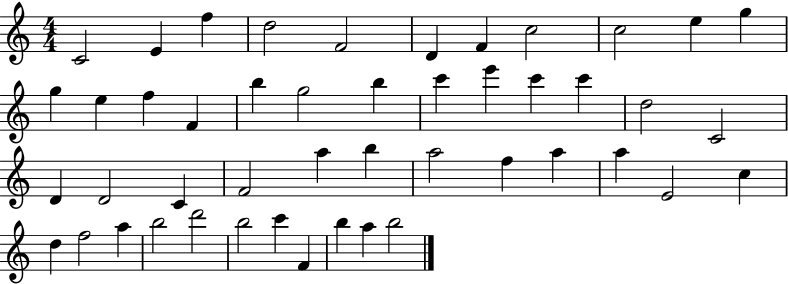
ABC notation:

X:1
T:
M:4/4
L:1/8
K:C
C4 E2 f2 | d4 F4 | D2 F2 c4 | c4 e2 g2 |
g2 e2 f2 F2 | b2 g4 b2 | c'2 e'2 c'2 c'2 | d4 C4 |
D2 D4 C2 | F4 a2 b2 | a4 f2 a2 | a2 E4 c2 |
d2 f4 a2 | b4 d'4 | b4 c'2 F2 | b2 a2 b4 |]